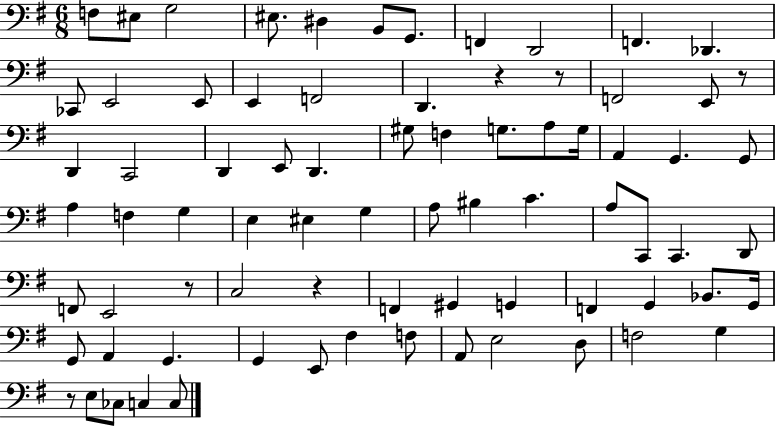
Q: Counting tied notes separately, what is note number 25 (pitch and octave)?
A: G#3